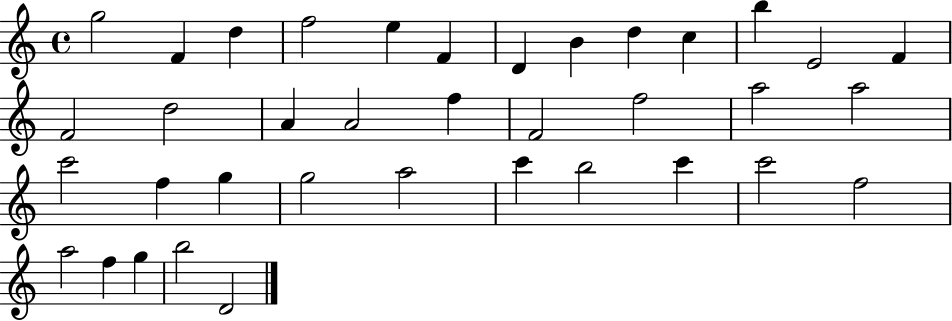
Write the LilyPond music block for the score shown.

{
  \clef treble
  \time 4/4
  \defaultTimeSignature
  \key c \major
  g''2 f'4 d''4 | f''2 e''4 f'4 | d'4 b'4 d''4 c''4 | b''4 e'2 f'4 | \break f'2 d''2 | a'4 a'2 f''4 | f'2 f''2 | a''2 a''2 | \break c'''2 f''4 g''4 | g''2 a''2 | c'''4 b''2 c'''4 | c'''2 f''2 | \break a''2 f''4 g''4 | b''2 d'2 | \bar "|."
}